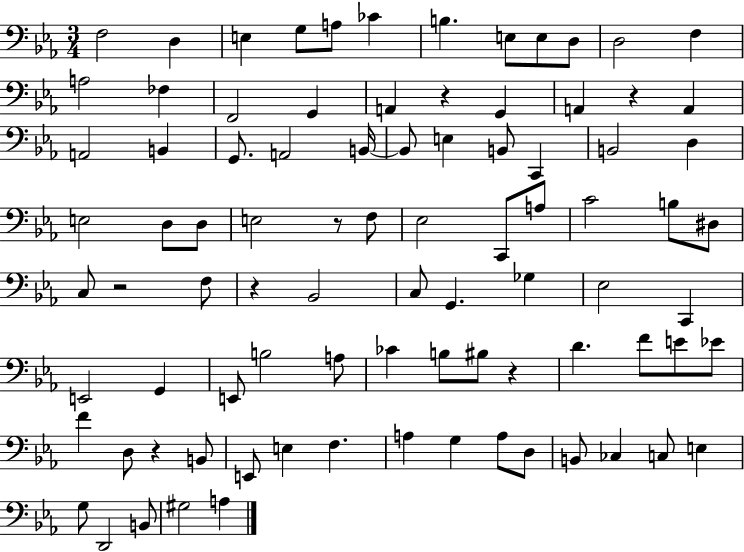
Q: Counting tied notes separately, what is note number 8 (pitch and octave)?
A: E3